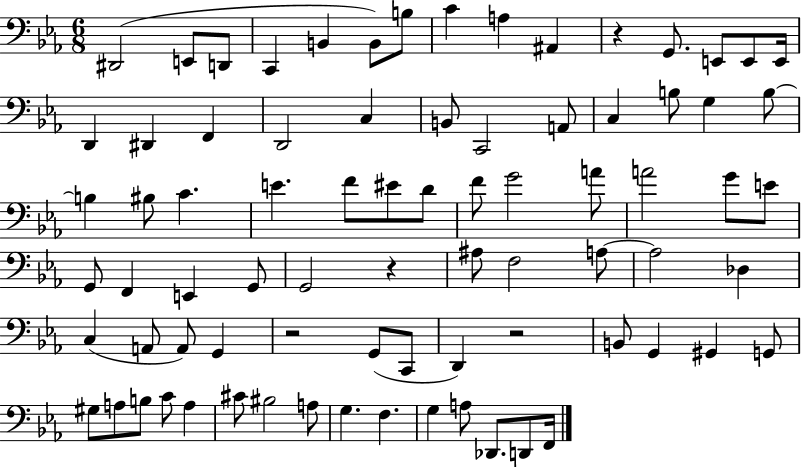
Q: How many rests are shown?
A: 4